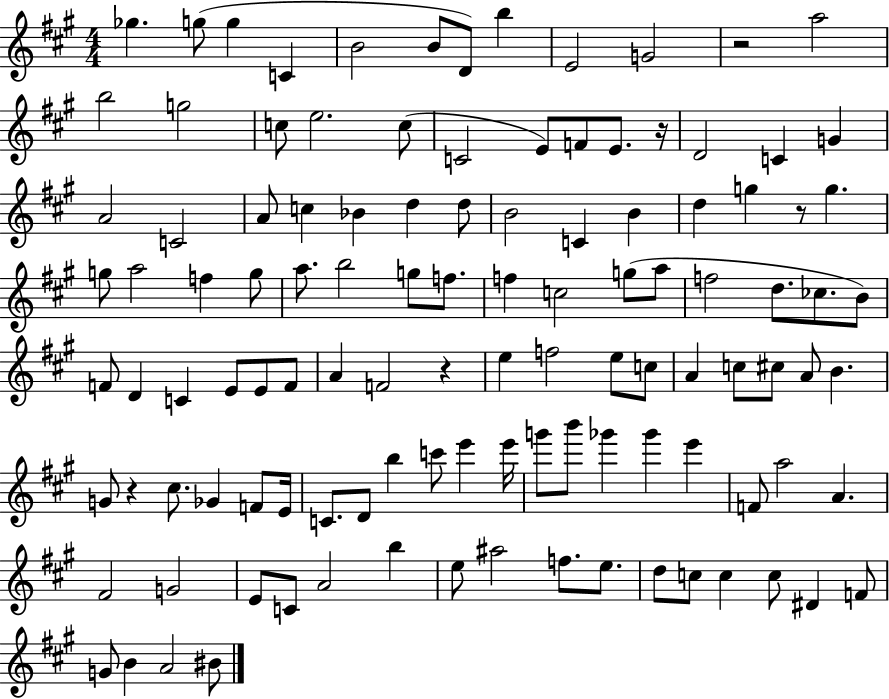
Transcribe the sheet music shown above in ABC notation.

X:1
T:
M:4/4
L:1/8
K:A
_g3 (=g =g2 =C2 | B4 B D) b2 | E4 =G4 | z4 a4 |
b4 =g4 | =c e6 (=c | =C4 E) =F E3/2 z/2 | D4 =C2 =G2 |
A4 =C4 | A =c2 _B2 d2 d | B4 =C2 B2 | d2 =g2 z =g3 |
=g a4 =f2 =g | a3/2 b4 =g =f3/2 | =f2 =c4 (=g a | =f4 d3/2 _c3/2 B) |
=F D2 =C2 E E =F | A2 =F4 z2 | e2 =f4 e =c | A2 =c ^c A B3 |
=G z2 c3/2 _G2 =F E/2 | =C3/2 D b2 =c' e'2 e'/2 | =g' b' _g'2 _g'2 e'2 | =F a4 A3 |
F4 =G4 | E =C A4 b2 | e ^a4 =f3/2 e3/2 | d =c =c2 =c ^D2 =F |
=G B2 A4 ^B |]